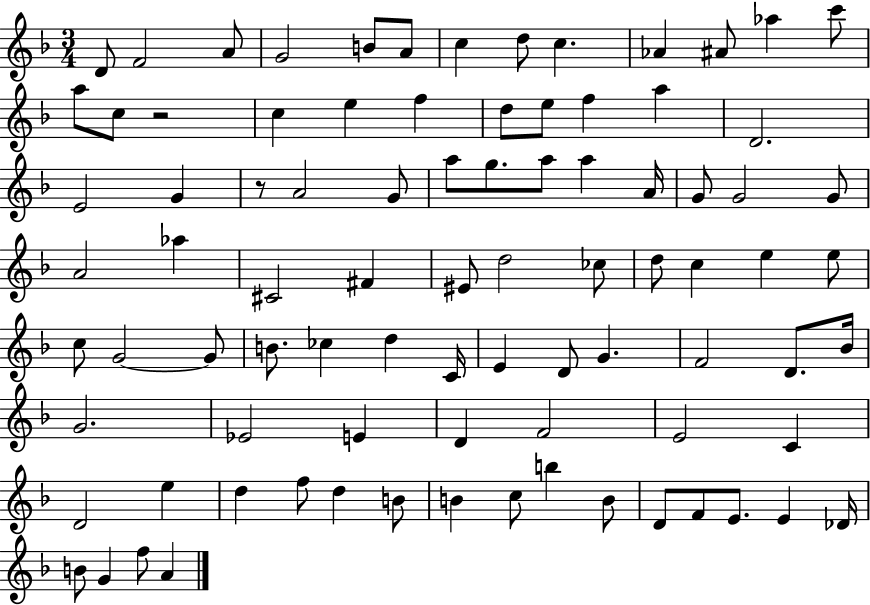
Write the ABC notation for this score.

X:1
T:
M:3/4
L:1/8
K:F
D F4 A | G4 =B A | c2 d c3 | _A2 ^A _a2 c' |
a c z4 | c2 e2 f2 | d e f2 a2 | D6 |
E4 G2 | z A4 G | a g3/2 a a2 A/2 | G G4 G |
A4 _a2 | ^C4 ^F2 | ^E d4 _c | d c2 e2 e |
c G4- G | =B3/2 _c2 d2 =C/2 | E2 D G3 | F4 D3/2 B/2 |
G6 | _E4 =E2 | D2 F4 | E4 C2 |
D4 e2 | d2 f d2 =B | =B2 c =b2 =B | D F E3/2 E2 _D/2 |
=B G2 f A2 |]